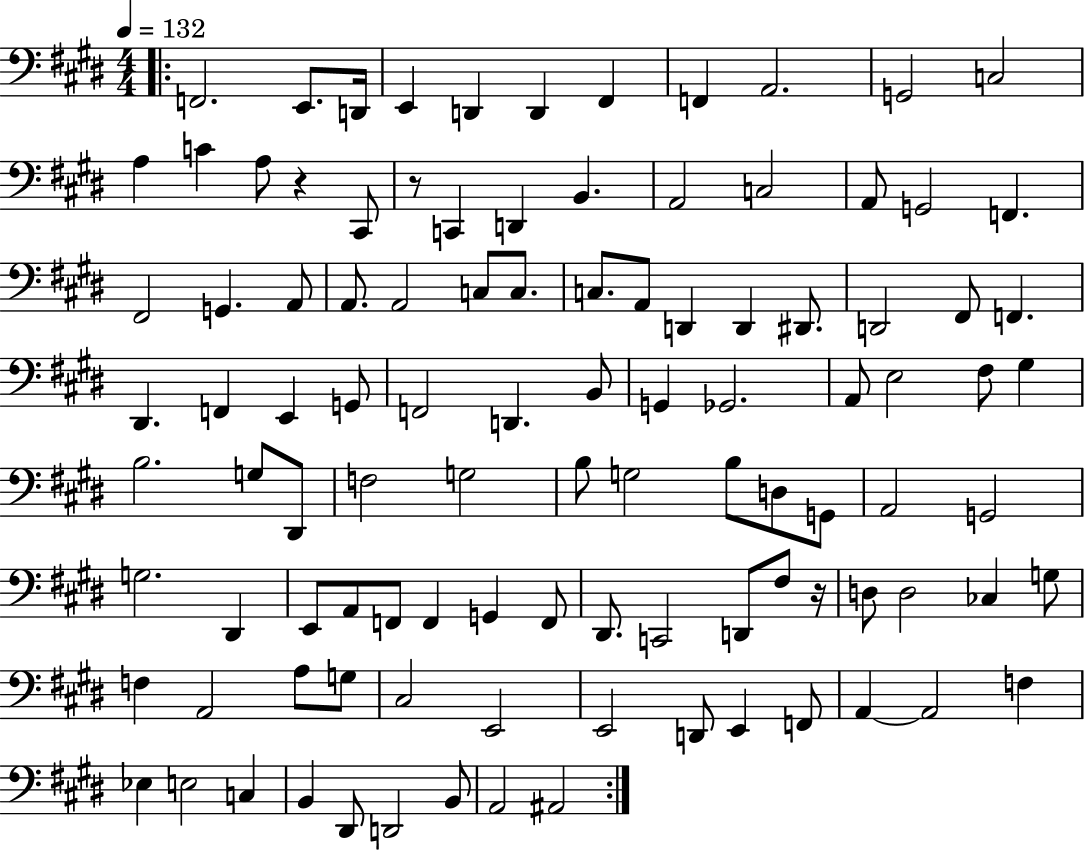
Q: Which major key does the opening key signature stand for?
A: E major